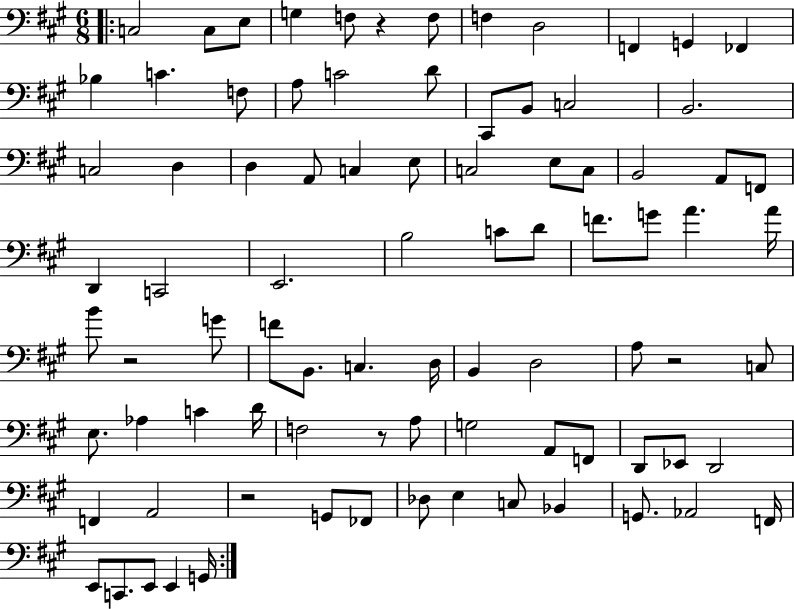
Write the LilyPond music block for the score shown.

{
  \clef bass
  \numericTimeSignature
  \time 6/8
  \key a \major
  \repeat volta 2 { \bar ".|:" c2 c8 e8 | g4 f8 r4 f8 | f4 d2 | f,4 g,4 fes,4 | \break bes4 c'4. f8 | a8 c'2 d'8 | cis,8 b,8 c2 | b,2. | \break c2 d4 | d4 a,8 c4 e8 | c2 e8 c8 | b,2 a,8 f,8 | \break d,4 c,2 | e,2. | b2 c'8 d'8 | f'8. g'8 a'4. a'16 | \break b'8 r2 g'8 | f'8 b,8. c4. d16 | b,4 d2 | a8 r2 c8 | \break e8. aes4 c'4 d'16 | f2 r8 a8 | g2 a,8 f,8 | d,8 ees,8 d,2 | \break f,4 a,2 | r2 g,8 fes,8 | des8 e4 c8 bes,4 | g,8. aes,2 f,16 | \break e,8 c,8. e,8 e,4 g,16 | }
}